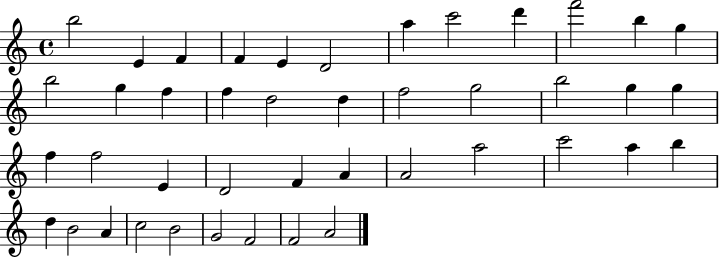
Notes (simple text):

B5/h E4/q F4/q F4/q E4/q D4/h A5/q C6/h D6/q F6/h B5/q G5/q B5/h G5/q F5/q F5/q D5/h D5/q F5/h G5/h B5/h G5/q G5/q F5/q F5/h E4/q D4/h F4/q A4/q A4/h A5/h C6/h A5/q B5/q D5/q B4/h A4/q C5/h B4/h G4/h F4/h F4/h A4/h